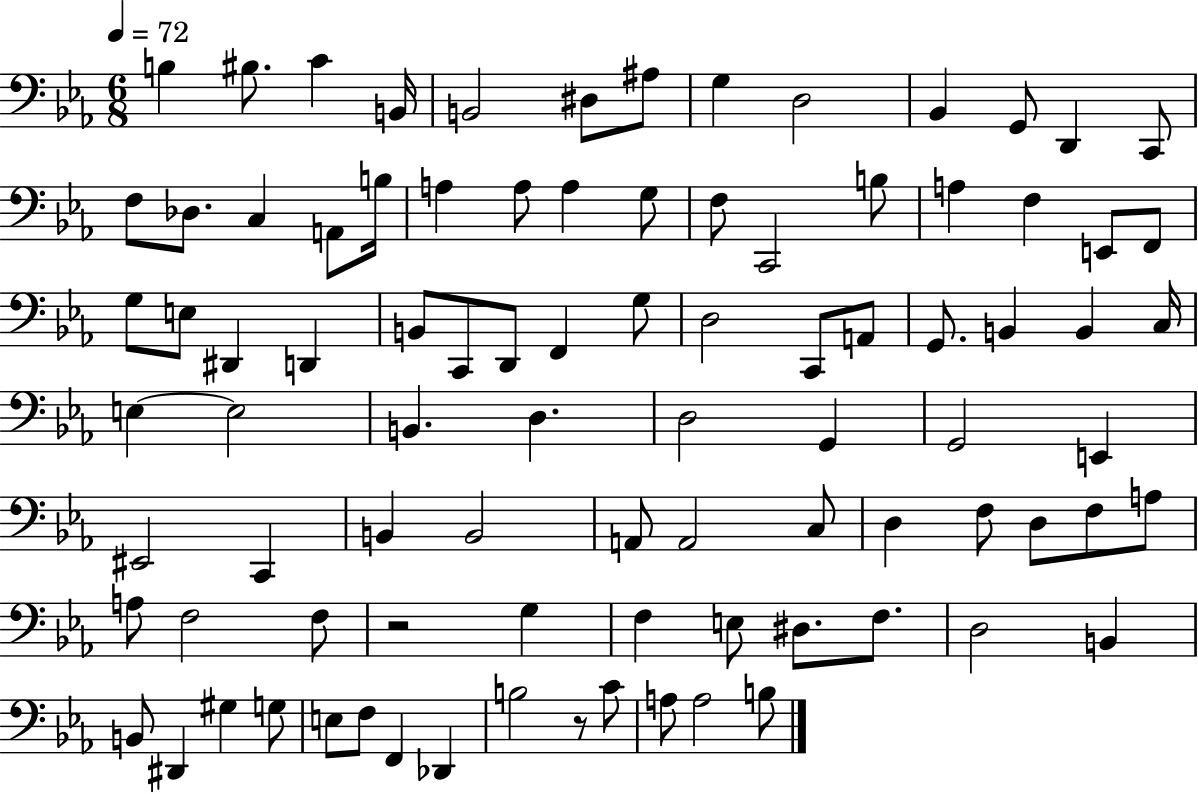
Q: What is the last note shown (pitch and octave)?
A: B3